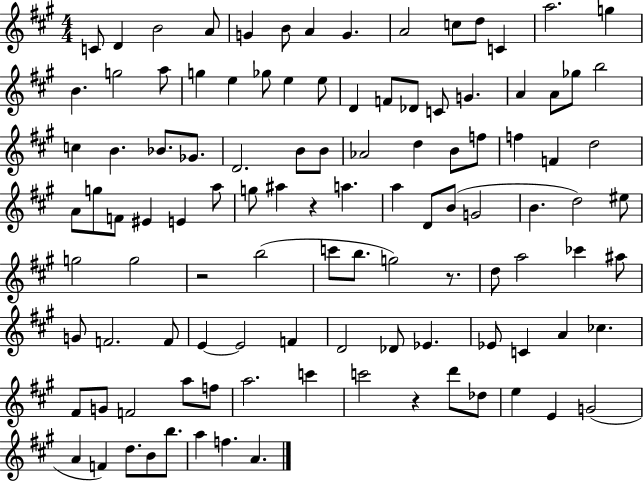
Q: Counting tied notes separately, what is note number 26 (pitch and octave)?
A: C4